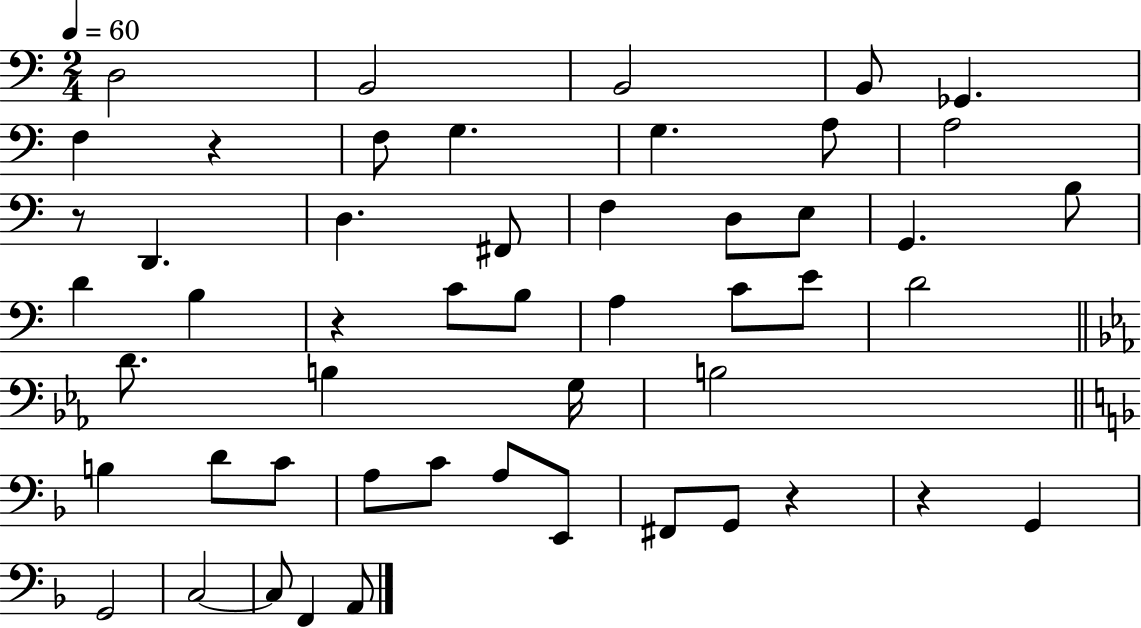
D3/h B2/h B2/h B2/e Gb2/q. F3/q R/q F3/e G3/q. G3/q. A3/e A3/h R/e D2/q. D3/q. F#2/e F3/q D3/e E3/e G2/q. B3/e D4/q B3/q R/q C4/e B3/e A3/q C4/e E4/e D4/h D4/e. B3/q G3/s B3/h B3/q D4/e C4/e A3/e C4/e A3/e E2/e F#2/e G2/e R/q R/q G2/q G2/h C3/h C3/e F2/q A2/e